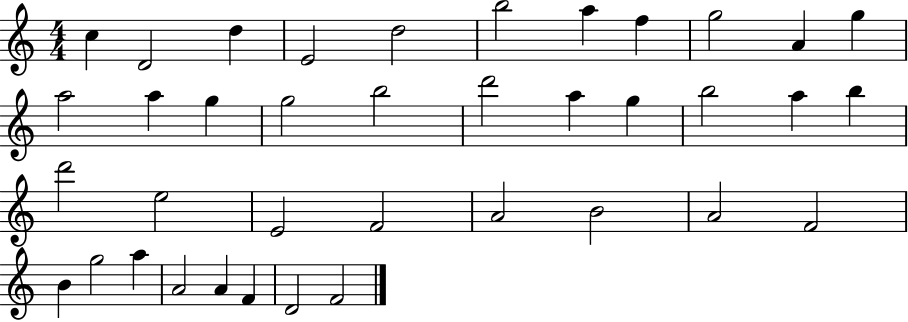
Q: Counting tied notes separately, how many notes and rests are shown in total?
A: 38